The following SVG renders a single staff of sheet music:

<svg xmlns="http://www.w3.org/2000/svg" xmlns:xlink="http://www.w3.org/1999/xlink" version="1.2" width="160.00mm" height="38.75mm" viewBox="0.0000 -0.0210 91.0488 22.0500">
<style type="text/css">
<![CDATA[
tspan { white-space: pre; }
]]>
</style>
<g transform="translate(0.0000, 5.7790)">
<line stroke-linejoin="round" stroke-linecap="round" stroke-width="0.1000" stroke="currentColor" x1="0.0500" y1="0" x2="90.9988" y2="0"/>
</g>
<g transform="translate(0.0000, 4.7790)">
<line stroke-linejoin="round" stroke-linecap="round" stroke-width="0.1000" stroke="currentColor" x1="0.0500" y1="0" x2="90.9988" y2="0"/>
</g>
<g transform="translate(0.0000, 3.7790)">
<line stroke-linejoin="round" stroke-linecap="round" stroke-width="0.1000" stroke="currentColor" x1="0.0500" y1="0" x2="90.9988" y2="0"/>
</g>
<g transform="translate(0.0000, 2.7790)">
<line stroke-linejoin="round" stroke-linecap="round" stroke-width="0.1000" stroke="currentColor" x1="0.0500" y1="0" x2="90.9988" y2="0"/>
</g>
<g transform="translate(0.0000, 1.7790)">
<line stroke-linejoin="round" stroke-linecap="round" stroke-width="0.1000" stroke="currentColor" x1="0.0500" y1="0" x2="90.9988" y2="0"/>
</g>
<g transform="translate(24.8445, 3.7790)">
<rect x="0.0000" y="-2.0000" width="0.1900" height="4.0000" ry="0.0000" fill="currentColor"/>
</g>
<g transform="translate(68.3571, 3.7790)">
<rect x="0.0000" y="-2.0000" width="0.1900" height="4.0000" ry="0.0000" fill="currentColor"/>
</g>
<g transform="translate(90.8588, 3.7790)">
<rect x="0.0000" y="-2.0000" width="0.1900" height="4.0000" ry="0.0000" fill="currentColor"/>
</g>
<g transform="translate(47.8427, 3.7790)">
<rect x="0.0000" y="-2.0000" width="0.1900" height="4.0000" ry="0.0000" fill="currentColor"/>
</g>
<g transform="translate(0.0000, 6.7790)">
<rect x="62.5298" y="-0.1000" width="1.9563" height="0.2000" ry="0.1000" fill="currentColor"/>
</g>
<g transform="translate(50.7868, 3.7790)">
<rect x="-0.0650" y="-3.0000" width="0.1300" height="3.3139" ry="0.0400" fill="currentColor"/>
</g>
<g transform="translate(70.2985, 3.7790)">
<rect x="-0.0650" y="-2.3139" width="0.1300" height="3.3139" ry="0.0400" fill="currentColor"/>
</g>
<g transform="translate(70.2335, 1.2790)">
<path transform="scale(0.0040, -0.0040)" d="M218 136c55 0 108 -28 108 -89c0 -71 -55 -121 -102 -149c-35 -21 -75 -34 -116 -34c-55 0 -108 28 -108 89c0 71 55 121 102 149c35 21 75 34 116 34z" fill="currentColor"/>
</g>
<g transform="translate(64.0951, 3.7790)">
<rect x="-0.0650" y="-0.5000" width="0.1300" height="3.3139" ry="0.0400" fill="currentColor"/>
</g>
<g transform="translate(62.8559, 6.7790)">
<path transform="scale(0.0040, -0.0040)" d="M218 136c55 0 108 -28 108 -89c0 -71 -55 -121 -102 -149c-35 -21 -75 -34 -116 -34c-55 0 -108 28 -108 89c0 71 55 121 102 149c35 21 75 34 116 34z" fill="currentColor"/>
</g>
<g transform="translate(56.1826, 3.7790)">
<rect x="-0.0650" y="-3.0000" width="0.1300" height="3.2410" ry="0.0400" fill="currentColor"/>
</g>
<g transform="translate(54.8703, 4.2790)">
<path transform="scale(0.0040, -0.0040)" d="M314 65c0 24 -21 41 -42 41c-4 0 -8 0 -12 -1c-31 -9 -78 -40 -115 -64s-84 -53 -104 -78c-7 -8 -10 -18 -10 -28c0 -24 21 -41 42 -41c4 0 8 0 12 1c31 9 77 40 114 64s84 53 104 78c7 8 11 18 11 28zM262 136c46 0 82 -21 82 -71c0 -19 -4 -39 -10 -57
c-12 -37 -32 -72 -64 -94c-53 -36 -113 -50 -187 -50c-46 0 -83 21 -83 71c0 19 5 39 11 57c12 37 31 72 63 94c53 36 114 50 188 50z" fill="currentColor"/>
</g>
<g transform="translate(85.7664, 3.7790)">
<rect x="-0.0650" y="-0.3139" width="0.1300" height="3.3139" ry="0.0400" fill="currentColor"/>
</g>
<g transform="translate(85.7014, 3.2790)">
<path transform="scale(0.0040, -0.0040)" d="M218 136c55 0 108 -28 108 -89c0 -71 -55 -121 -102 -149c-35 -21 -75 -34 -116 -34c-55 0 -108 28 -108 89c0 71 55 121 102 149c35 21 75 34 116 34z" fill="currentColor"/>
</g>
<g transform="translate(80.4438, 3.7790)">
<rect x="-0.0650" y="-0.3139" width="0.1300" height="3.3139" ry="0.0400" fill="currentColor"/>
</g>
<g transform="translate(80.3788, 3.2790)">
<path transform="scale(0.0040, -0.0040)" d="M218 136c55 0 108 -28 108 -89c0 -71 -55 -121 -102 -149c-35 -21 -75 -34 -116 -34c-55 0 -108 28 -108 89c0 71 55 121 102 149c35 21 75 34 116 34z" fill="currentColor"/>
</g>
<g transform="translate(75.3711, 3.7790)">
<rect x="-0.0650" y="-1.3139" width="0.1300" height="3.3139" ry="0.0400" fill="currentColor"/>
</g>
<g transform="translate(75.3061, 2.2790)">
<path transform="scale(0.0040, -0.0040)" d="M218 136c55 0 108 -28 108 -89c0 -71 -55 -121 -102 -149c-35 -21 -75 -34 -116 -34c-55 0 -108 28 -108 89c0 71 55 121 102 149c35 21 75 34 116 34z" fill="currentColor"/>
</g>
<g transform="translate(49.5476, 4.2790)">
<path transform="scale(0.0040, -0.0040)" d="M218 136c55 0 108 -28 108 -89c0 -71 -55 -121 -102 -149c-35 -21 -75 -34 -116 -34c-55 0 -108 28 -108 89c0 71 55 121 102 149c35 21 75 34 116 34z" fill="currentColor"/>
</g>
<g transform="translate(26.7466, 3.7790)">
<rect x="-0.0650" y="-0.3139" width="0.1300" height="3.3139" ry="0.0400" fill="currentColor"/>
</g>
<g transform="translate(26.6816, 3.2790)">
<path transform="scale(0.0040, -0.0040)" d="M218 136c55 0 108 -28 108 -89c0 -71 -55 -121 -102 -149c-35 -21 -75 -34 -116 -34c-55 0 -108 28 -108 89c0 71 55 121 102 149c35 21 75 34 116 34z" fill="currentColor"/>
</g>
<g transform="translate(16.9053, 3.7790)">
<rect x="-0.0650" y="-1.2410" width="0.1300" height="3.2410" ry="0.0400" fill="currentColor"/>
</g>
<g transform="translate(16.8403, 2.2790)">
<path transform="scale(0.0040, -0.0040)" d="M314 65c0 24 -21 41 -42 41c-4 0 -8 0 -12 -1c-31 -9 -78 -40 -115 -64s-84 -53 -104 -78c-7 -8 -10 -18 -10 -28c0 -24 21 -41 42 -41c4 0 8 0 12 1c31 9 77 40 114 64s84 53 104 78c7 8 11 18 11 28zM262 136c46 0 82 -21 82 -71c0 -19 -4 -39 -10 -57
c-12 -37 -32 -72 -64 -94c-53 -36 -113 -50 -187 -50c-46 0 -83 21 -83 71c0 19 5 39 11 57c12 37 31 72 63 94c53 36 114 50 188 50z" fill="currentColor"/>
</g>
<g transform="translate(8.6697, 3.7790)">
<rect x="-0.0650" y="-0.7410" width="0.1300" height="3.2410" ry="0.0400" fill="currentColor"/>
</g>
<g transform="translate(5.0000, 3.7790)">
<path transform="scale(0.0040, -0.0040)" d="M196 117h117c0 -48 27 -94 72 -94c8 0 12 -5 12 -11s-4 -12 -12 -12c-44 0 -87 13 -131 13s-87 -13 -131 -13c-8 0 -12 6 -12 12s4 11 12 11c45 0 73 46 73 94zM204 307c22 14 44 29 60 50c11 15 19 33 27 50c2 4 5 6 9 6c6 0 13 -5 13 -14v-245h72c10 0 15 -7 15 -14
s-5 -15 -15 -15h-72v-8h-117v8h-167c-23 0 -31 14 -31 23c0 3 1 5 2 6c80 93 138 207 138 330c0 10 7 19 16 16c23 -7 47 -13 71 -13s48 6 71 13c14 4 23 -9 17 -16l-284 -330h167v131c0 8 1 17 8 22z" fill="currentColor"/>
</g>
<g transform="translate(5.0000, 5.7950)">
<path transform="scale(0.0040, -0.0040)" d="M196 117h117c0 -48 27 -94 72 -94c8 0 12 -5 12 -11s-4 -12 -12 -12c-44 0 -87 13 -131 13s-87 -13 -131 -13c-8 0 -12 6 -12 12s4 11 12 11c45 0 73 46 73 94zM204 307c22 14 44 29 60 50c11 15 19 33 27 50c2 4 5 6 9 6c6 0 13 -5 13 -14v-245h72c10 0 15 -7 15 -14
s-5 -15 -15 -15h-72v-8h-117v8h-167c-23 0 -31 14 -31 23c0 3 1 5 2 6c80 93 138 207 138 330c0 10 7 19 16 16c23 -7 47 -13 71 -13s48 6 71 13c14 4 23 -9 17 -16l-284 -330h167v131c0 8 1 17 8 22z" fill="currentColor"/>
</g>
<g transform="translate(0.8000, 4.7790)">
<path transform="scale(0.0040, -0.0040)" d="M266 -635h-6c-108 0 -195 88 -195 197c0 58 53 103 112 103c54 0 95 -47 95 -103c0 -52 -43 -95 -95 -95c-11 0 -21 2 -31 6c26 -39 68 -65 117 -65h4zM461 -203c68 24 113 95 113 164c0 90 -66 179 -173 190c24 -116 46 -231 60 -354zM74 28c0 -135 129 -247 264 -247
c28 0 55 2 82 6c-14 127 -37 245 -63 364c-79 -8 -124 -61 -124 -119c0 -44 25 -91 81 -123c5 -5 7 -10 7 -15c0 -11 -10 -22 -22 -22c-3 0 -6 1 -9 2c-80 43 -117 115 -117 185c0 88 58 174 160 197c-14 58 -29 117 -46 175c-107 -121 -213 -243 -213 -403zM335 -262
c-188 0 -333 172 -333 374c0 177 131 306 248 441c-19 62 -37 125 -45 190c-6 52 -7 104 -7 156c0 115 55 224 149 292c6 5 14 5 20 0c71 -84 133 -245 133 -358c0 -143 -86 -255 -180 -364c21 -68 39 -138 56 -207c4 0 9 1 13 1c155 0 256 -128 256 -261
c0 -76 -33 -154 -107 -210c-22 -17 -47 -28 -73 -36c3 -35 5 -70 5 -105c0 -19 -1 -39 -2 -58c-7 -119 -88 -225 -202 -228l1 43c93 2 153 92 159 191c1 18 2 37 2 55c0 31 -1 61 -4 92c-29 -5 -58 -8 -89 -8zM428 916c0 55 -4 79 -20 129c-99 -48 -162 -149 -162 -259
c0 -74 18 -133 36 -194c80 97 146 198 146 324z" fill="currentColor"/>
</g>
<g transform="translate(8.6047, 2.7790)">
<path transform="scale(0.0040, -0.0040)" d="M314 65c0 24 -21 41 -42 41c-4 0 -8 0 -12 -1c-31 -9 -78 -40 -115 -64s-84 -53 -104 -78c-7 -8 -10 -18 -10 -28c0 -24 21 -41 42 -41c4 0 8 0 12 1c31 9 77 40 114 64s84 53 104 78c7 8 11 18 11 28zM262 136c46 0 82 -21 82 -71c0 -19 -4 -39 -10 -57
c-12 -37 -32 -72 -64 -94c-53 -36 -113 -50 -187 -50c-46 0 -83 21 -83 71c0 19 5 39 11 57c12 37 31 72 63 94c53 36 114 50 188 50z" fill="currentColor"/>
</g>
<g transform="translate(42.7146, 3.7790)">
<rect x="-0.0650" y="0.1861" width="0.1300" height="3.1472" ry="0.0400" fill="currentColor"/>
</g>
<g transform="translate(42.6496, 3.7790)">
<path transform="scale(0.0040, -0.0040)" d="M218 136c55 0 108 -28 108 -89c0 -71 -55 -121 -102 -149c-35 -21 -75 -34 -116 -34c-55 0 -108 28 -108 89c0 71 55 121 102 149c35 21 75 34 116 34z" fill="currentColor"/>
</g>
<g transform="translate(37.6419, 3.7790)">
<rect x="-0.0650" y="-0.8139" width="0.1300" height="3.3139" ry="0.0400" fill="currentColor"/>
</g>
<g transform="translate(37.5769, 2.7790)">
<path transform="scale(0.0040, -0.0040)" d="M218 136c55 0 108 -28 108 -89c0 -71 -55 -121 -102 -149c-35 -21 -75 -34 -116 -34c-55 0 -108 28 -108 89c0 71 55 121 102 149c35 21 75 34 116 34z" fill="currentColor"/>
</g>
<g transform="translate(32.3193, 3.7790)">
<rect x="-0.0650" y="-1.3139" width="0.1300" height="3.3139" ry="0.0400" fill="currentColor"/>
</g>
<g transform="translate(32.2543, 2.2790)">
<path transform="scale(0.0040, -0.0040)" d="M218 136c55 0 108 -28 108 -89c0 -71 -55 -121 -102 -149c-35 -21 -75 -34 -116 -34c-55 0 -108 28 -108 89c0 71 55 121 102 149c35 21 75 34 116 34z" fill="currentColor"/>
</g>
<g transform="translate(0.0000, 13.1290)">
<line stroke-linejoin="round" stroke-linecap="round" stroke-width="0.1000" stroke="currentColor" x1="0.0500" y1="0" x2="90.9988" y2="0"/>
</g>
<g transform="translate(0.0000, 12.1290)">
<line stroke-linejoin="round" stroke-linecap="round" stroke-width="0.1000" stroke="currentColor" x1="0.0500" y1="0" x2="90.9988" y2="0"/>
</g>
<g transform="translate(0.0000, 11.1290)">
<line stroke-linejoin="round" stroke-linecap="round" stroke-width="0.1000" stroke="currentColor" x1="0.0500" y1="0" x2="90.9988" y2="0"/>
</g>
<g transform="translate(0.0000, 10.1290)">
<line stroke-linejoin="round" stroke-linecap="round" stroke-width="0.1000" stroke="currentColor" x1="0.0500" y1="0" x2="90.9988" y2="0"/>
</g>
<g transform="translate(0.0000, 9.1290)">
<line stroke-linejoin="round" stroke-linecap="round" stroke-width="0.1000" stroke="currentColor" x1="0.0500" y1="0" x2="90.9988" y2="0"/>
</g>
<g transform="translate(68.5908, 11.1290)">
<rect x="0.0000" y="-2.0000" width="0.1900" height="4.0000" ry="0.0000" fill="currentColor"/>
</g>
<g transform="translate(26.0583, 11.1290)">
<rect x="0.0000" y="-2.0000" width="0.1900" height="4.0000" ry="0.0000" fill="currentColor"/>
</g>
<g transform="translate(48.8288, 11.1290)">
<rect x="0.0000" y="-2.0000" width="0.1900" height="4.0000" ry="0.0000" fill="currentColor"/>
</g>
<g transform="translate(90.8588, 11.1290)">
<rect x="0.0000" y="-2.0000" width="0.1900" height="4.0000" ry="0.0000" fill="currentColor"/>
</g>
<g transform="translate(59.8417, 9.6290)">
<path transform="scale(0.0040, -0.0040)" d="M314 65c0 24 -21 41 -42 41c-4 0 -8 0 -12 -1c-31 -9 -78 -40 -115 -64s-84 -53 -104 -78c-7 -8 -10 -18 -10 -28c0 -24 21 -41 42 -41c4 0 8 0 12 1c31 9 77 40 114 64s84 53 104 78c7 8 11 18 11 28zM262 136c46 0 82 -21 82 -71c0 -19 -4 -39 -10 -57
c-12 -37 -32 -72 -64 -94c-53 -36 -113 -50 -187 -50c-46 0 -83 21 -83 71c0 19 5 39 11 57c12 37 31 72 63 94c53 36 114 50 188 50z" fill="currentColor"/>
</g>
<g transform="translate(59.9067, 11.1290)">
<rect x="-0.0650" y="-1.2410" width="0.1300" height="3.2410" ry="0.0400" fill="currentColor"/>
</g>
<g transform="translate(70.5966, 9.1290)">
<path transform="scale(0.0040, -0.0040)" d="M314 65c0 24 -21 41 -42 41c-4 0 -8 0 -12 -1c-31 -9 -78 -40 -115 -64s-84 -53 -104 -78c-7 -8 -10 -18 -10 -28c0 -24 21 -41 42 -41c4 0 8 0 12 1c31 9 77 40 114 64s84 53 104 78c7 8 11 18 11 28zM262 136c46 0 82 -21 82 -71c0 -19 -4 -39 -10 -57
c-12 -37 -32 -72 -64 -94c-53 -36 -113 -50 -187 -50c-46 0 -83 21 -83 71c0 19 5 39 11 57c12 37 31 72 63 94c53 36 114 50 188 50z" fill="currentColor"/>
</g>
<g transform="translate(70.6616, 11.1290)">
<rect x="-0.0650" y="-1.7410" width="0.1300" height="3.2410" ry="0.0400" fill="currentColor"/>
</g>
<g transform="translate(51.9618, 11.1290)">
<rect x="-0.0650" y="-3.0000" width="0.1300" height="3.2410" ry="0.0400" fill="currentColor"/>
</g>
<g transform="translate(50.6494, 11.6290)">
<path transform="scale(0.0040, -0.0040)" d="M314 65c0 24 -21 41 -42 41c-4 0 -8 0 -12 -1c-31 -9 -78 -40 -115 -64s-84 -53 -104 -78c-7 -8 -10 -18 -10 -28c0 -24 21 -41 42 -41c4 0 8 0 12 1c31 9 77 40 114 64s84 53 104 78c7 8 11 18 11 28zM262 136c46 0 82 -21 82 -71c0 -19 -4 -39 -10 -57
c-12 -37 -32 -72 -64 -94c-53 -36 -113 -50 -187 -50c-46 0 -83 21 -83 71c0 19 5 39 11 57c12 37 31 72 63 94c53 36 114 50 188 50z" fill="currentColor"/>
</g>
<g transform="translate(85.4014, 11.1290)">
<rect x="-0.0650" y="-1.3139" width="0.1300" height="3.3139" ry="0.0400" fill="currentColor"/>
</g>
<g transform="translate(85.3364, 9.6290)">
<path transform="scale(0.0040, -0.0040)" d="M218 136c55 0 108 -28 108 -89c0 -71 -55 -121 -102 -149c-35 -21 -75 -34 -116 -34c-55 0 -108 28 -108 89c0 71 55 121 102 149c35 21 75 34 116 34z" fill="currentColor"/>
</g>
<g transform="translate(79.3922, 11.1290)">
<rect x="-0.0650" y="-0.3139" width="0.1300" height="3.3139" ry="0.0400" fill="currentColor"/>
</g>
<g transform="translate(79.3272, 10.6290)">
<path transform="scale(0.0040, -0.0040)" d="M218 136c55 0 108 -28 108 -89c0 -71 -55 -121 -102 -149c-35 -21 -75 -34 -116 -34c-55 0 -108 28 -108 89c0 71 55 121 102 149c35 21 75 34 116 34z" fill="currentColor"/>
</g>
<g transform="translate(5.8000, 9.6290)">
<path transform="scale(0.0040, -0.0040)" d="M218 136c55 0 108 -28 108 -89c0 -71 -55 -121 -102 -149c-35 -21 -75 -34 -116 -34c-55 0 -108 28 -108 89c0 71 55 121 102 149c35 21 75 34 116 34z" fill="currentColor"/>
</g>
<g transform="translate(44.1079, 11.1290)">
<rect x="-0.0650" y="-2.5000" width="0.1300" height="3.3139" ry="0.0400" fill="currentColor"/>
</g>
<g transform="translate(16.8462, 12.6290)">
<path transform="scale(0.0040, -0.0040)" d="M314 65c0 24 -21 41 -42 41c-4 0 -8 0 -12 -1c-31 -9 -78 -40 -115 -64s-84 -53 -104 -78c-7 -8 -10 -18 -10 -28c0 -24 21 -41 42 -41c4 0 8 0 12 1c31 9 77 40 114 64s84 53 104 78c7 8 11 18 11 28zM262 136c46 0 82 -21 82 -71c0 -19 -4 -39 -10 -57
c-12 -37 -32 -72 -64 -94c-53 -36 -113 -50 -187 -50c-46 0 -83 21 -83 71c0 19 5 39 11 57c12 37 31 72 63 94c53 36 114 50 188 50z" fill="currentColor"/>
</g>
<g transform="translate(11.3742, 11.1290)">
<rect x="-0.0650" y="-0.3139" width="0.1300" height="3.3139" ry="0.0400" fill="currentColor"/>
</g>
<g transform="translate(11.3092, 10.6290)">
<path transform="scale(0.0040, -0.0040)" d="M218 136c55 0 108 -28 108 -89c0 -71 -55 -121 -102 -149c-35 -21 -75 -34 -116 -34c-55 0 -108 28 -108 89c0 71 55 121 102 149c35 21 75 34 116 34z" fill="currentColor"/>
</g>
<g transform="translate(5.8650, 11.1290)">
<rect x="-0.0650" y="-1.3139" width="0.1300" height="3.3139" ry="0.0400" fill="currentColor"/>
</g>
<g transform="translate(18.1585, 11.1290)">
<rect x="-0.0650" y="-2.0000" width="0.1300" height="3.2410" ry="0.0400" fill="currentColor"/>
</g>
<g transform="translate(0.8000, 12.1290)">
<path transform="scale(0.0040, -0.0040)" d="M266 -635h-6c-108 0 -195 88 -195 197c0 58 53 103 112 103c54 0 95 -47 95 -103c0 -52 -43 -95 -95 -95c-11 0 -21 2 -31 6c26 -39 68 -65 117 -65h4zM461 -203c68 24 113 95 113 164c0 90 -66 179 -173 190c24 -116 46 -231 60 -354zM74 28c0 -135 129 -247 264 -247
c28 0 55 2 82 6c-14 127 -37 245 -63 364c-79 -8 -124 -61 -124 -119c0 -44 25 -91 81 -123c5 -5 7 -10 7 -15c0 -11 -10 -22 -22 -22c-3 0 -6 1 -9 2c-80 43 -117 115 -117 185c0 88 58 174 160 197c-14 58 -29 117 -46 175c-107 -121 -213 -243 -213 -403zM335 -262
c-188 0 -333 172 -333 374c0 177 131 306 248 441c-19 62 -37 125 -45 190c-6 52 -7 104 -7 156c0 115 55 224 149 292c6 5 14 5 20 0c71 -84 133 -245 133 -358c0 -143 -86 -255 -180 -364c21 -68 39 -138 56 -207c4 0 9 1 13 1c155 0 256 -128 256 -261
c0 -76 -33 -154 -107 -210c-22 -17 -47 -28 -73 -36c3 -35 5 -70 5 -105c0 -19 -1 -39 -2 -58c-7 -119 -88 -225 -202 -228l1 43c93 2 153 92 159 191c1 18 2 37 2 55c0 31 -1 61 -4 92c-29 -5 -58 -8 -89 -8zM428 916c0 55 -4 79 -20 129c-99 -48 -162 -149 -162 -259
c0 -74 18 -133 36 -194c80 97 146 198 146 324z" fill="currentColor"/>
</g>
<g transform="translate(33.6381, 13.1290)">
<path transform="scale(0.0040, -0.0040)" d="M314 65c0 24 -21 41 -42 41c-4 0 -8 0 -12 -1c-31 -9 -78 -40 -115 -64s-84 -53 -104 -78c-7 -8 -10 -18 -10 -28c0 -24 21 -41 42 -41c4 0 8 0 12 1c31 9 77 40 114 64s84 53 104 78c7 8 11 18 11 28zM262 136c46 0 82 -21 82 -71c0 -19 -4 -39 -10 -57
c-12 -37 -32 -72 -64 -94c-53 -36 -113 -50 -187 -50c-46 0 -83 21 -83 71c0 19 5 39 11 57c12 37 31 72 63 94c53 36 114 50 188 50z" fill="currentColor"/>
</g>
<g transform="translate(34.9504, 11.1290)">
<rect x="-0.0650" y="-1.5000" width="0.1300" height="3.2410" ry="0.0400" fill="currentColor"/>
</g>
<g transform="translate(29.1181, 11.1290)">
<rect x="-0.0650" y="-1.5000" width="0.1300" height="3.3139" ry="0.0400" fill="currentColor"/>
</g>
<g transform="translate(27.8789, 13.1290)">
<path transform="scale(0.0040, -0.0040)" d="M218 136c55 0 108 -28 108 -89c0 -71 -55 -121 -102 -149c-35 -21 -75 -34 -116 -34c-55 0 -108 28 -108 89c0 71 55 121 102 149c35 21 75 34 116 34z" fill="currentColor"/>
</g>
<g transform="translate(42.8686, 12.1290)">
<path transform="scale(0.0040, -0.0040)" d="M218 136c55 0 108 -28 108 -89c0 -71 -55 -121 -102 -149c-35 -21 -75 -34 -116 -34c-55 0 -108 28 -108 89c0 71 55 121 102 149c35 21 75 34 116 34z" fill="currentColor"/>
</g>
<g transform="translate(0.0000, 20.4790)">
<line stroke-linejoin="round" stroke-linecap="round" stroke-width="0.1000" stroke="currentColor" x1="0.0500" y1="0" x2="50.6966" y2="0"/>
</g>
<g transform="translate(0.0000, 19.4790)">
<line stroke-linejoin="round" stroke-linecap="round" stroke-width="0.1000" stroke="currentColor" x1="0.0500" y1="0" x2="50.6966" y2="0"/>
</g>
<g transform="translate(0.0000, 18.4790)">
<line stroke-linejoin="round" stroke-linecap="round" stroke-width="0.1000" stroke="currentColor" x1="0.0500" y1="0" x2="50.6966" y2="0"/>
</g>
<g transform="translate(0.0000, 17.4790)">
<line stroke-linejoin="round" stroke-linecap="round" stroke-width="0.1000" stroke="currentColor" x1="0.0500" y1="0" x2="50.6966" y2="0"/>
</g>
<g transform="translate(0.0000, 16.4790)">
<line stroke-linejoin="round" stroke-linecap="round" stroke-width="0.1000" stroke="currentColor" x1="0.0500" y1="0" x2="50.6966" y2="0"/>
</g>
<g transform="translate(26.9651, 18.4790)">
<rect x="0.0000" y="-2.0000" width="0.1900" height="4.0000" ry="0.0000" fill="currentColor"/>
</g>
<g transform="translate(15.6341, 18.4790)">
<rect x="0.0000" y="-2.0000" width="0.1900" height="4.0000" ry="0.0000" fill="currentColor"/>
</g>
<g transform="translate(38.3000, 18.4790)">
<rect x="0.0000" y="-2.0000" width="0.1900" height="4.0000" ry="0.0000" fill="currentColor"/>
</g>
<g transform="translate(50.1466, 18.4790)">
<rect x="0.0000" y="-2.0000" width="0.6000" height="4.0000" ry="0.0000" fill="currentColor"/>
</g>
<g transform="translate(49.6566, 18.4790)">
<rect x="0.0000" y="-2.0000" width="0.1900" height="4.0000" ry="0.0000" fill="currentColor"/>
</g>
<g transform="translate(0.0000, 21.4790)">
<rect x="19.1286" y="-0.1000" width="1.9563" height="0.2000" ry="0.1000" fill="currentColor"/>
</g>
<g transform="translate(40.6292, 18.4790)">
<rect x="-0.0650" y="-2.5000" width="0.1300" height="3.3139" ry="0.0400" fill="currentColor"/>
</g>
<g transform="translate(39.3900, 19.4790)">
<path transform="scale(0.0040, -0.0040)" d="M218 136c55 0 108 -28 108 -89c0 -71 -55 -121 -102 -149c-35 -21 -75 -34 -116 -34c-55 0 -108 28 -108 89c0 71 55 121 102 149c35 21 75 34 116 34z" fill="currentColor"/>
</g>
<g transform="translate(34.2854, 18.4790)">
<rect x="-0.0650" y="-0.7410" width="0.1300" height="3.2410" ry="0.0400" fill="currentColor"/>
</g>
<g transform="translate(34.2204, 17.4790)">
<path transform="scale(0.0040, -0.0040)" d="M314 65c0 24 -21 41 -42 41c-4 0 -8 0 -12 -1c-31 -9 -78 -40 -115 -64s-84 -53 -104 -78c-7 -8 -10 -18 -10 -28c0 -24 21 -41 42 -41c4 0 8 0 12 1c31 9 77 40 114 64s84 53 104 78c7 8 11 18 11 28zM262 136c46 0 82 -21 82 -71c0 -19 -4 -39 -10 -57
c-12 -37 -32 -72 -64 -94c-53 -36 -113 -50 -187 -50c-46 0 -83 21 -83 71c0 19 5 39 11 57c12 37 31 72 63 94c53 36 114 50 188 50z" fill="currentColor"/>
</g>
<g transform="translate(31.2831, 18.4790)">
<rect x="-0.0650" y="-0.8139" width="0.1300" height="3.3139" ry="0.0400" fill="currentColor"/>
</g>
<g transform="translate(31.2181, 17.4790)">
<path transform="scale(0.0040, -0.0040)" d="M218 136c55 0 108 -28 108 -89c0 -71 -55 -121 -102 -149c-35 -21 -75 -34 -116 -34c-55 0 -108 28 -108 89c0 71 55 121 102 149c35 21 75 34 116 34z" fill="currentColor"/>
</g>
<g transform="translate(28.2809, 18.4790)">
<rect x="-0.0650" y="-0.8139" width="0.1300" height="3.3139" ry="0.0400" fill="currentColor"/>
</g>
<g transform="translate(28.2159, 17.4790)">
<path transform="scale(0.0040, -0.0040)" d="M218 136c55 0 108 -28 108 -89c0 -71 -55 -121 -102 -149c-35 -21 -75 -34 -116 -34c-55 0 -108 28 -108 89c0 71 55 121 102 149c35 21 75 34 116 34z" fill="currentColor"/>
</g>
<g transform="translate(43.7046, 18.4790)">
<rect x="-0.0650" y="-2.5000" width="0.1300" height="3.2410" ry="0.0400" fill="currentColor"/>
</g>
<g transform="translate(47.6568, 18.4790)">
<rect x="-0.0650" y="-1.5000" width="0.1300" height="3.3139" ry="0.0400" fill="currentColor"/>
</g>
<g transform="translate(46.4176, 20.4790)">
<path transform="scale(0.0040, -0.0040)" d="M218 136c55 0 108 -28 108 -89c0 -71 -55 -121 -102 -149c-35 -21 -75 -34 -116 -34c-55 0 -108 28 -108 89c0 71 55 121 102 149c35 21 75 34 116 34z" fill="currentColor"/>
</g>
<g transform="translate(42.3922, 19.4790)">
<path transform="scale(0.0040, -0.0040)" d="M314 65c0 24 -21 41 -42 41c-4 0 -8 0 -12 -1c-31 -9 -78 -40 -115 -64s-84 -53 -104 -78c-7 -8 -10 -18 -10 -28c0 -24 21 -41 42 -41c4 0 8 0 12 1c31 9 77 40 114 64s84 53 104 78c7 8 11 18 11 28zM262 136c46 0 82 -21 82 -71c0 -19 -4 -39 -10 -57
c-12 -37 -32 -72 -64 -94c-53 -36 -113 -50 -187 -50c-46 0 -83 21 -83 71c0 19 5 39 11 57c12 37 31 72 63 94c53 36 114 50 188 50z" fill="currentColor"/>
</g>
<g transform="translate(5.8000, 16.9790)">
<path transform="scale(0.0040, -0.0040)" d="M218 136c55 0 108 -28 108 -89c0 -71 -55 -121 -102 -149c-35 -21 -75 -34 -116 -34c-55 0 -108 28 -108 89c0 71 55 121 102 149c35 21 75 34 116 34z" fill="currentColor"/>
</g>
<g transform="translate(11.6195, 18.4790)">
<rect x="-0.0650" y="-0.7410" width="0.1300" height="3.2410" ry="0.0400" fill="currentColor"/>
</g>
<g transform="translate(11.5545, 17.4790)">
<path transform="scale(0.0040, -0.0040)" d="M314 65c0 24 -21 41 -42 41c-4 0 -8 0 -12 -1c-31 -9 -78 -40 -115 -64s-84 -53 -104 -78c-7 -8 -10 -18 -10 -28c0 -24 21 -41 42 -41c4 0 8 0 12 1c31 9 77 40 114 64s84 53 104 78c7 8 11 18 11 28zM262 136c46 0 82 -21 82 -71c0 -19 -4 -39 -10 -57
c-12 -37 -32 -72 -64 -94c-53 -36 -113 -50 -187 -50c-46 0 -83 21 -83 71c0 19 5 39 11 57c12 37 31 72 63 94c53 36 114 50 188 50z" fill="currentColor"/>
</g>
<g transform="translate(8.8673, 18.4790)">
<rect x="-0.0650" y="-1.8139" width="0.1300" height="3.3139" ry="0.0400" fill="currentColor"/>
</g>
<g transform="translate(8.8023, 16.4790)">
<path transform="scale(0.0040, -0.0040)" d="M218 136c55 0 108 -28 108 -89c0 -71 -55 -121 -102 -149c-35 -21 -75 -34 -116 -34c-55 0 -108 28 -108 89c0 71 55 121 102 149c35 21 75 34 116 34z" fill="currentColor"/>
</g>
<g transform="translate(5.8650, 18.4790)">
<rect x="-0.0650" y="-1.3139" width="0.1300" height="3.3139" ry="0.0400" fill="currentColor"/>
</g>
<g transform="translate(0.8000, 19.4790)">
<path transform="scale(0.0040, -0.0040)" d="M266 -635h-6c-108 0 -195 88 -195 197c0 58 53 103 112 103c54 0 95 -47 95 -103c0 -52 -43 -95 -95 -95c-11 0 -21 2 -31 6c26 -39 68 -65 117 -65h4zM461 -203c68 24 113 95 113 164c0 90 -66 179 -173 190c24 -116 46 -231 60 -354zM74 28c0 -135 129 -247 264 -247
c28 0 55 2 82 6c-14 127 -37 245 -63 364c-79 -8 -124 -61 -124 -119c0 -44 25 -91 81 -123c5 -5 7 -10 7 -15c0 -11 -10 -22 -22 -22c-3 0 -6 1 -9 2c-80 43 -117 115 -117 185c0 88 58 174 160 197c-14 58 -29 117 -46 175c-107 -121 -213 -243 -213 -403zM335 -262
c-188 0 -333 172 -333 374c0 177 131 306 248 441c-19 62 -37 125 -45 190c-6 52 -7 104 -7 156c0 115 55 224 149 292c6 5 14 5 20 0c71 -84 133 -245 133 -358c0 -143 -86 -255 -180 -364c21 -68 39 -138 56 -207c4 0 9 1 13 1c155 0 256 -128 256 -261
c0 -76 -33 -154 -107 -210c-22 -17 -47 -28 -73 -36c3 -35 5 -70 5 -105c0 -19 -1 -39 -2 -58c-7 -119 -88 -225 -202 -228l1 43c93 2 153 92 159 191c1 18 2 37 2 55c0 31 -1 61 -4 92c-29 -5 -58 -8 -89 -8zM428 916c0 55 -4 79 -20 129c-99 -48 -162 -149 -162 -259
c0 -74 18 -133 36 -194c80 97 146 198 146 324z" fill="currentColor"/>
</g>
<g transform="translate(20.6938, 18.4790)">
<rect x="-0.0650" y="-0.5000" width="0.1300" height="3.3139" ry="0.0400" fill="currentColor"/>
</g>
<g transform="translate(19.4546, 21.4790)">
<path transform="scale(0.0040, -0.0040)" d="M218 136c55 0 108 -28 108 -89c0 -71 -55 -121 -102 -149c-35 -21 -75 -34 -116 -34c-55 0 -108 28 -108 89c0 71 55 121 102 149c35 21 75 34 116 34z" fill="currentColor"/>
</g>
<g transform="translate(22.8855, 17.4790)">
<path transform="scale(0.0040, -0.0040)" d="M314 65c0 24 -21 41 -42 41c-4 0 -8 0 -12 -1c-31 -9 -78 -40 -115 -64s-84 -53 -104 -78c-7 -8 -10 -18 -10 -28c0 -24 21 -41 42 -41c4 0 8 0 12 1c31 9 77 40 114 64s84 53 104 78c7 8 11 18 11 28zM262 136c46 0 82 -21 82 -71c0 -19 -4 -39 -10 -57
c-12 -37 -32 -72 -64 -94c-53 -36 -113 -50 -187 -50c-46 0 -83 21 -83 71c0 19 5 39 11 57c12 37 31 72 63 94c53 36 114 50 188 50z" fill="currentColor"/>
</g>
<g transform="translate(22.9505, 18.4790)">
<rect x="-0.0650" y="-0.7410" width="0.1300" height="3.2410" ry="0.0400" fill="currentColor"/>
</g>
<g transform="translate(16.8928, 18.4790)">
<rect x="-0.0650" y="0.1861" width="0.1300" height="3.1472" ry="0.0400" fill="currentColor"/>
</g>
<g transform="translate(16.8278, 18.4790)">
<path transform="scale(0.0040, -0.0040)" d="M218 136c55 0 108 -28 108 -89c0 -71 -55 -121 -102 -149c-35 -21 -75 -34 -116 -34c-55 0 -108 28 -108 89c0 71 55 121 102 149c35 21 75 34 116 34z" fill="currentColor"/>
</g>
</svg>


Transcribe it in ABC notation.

X:1
T:
M:4/4
L:1/8
K:C
d4 e4 | c2 e2 d2 B2 | A2 A4 C2 | g2 e2 c2 c2 |
e2 c2 F4 | E2 E4 G2 | A4 e4 | f4 c2 e2 |
e2 f2 d4 | B2 C2 d4 | d2 d2 d4 | G2 G4 E2 |]